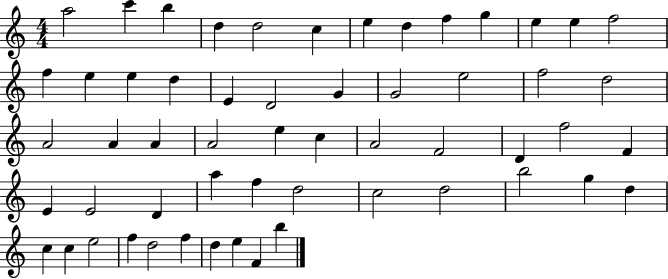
A5/h C6/q B5/q D5/q D5/h C5/q E5/q D5/q F5/q G5/q E5/q E5/q F5/h F5/q E5/q E5/q D5/q E4/q D4/h G4/q G4/h E5/h F5/h D5/h A4/h A4/q A4/q A4/h E5/q C5/q A4/h F4/h D4/q F5/h F4/q E4/q E4/h D4/q A5/q F5/q D5/h C5/h D5/h B5/h G5/q D5/q C5/q C5/q E5/h F5/q D5/h F5/q D5/q E5/q F4/q B5/q